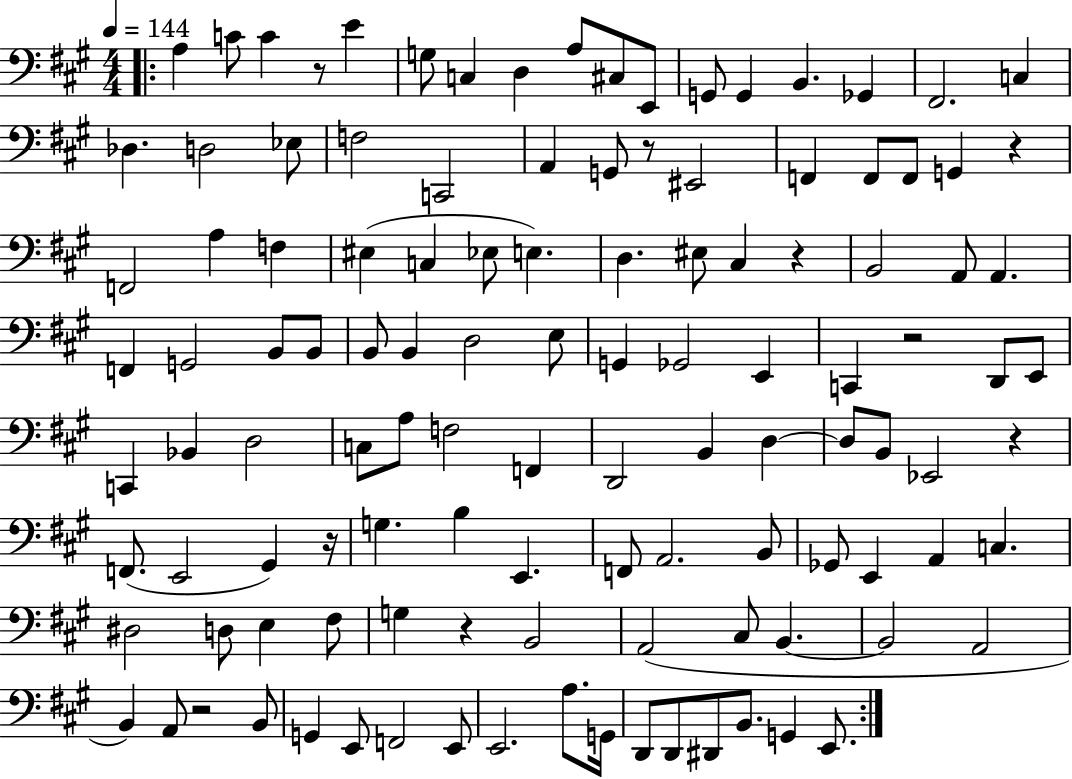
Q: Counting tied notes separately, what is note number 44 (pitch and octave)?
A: B2